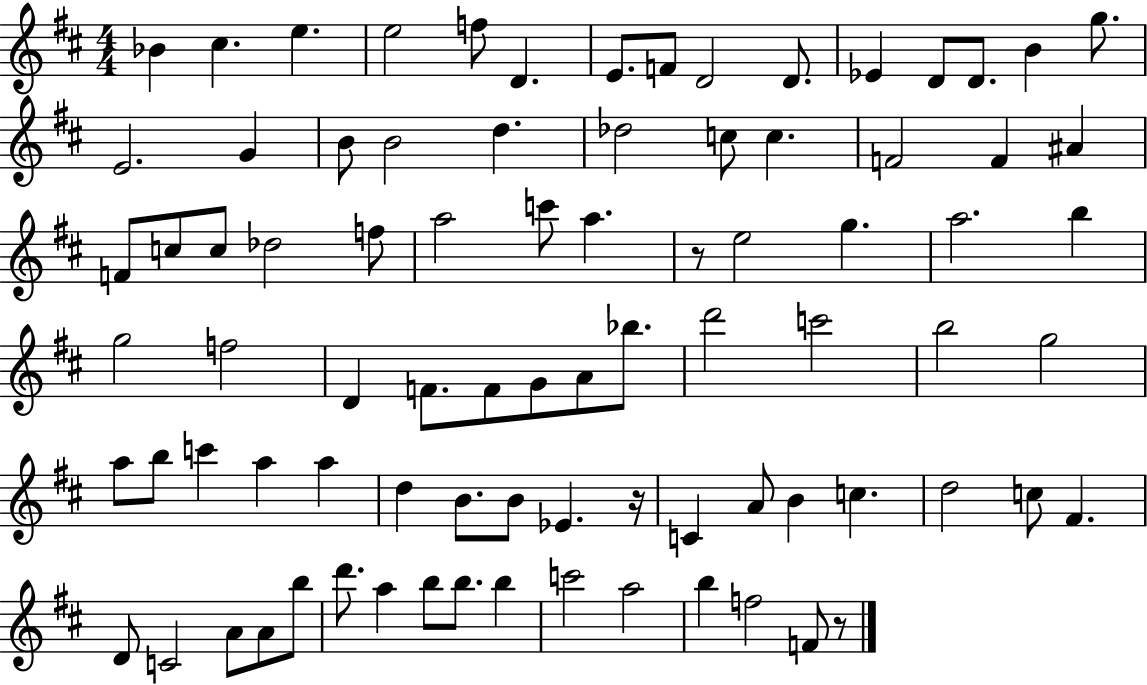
Bb4/q C#5/q. E5/q. E5/h F5/e D4/q. E4/e. F4/e D4/h D4/e. Eb4/q D4/e D4/e. B4/q G5/e. E4/h. G4/q B4/e B4/h D5/q. Db5/h C5/e C5/q. F4/h F4/q A#4/q F4/e C5/e C5/e Db5/h F5/e A5/h C6/e A5/q. R/e E5/h G5/q. A5/h. B5/q G5/h F5/h D4/q F4/e. F4/e G4/e A4/e Bb5/e. D6/h C6/h B5/h G5/h A5/e B5/e C6/q A5/q A5/q D5/q B4/e. B4/e Eb4/q. R/s C4/q A4/e B4/q C5/q. D5/h C5/e F#4/q. D4/e C4/h A4/e A4/e B5/e D6/e. A5/q B5/e B5/e. B5/q C6/h A5/h B5/q F5/h F4/e R/e